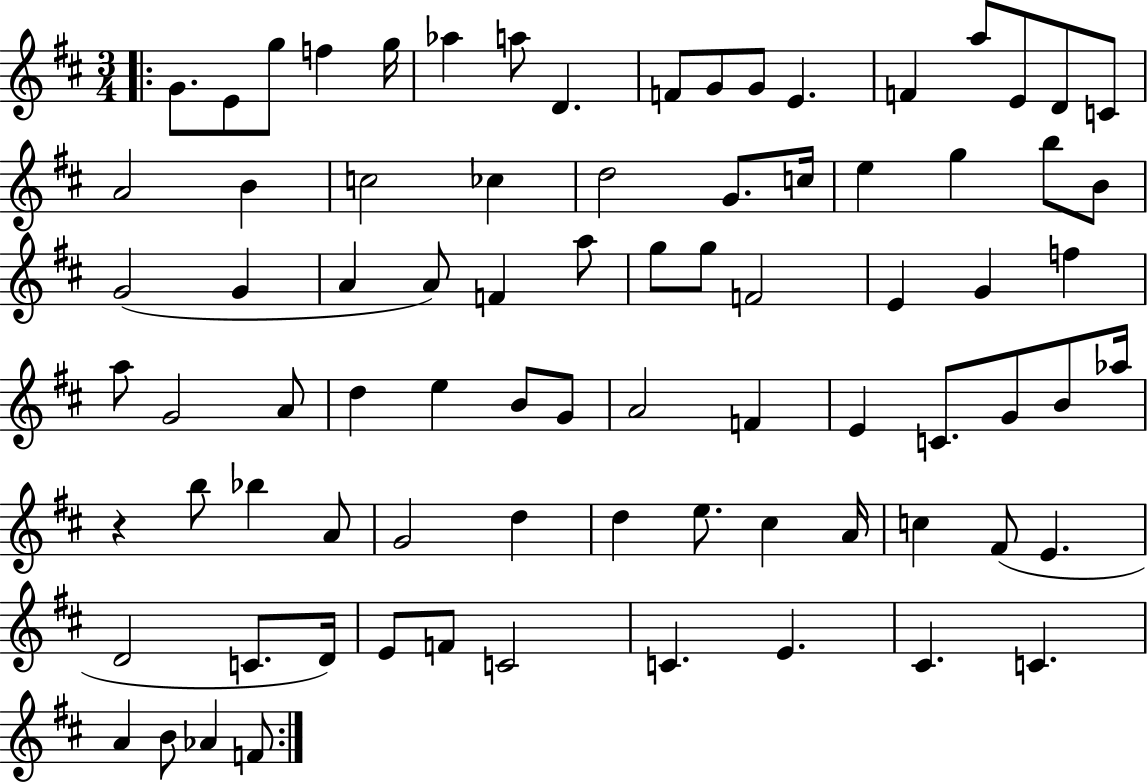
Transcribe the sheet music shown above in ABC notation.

X:1
T:
M:3/4
L:1/8
K:D
|: G3/2 E g =f2 g/2 | _a2 =a D3 | =F G G E3 | =F2 a E D =C |
A4 B2 | =c4 _c2 | d4 G3/2 =c/2 | e2 g2 b B |
(G4 G2 | A2 A) =F2 a | g g =F4 | E2 G2 =f2 |
a G4 A | d2 e2 B G | A4 =F2 | E2 =C3/2 G B _a/2 |
z2 b _b2 A | G4 d2 | d2 e3/2 c2 A/2 | =c2 (F E3 |
D4 =C3/2 D/2) | E =F =C4 | =C3 E3 | C3 =C3 |
A2 B _A2 =F :|